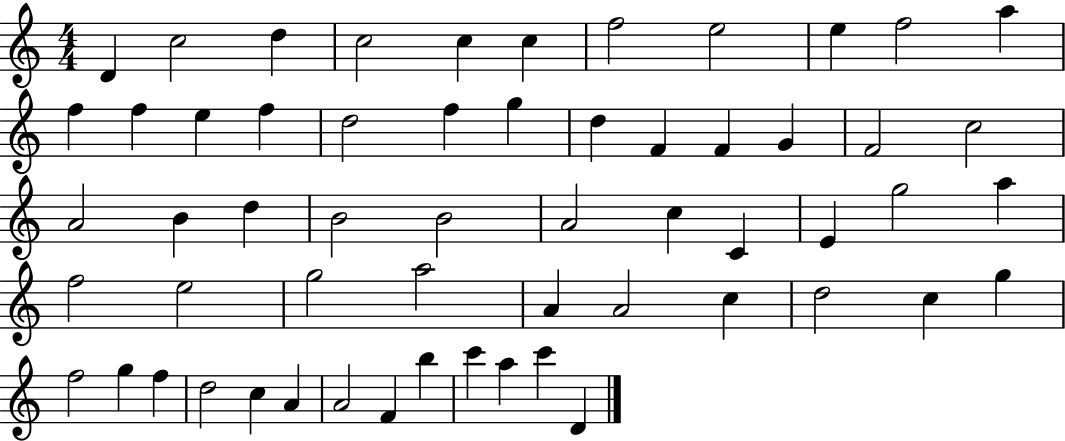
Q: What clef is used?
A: treble